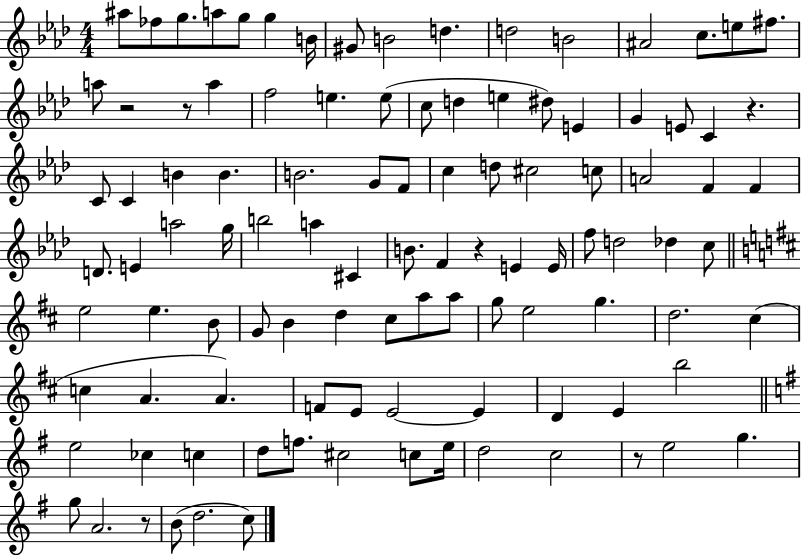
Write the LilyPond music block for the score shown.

{
  \clef treble
  \numericTimeSignature
  \time 4/4
  \key aes \major
  ais''8 fes''8 g''8. a''8 g''8 g''4 b'16 | gis'8 b'2 d''4. | d''2 b'2 | ais'2 c''8. e''8 fis''8. | \break a''8 r2 r8 a''4 | f''2 e''4. e''8( | c''8 d''4 e''4 dis''8) e'4 | g'4 e'8 c'4 r4. | \break c'8 c'4 b'4 b'4. | b'2. g'8 f'8 | c''4 d''8 cis''2 c''8 | a'2 f'4 f'4 | \break d'8. e'4 a''2 g''16 | b''2 a''4 cis'4 | b'8. f'4 r4 e'4 e'16 | f''8 d''2 des''4 c''8 | \break \bar "||" \break \key d \major e''2 e''4. b'8 | g'8 b'4 d''4 cis''8 a''8 a''8 | g''8 e''2 g''4. | d''2. cis''4( | \break c''4 a'4. a'4.) | f'8 e'8 e'2~ e'4 | d'4 e'4 b''2 | \bar "||" \break \key g \major e''2 ces''4 c''4 | d''8 f''8. cis''2 c''8 e''16 | d''2 c''2 | r8 e''2 g''4. | \break g''8 a'2. r8 | b'8( d''2. c''8) | \bar "|."
}